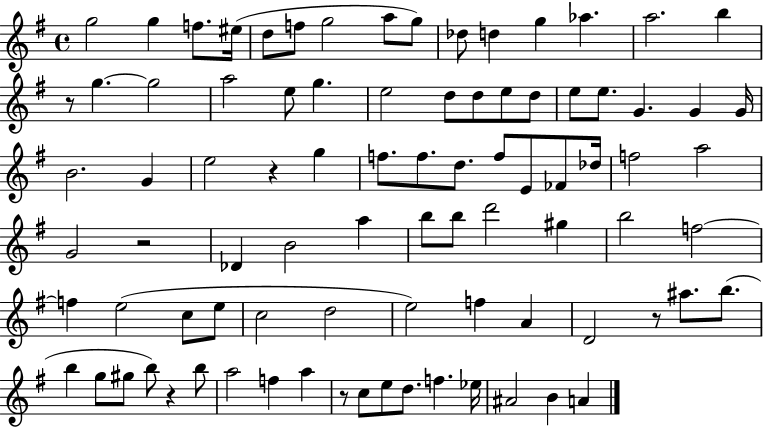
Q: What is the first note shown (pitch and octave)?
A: G5